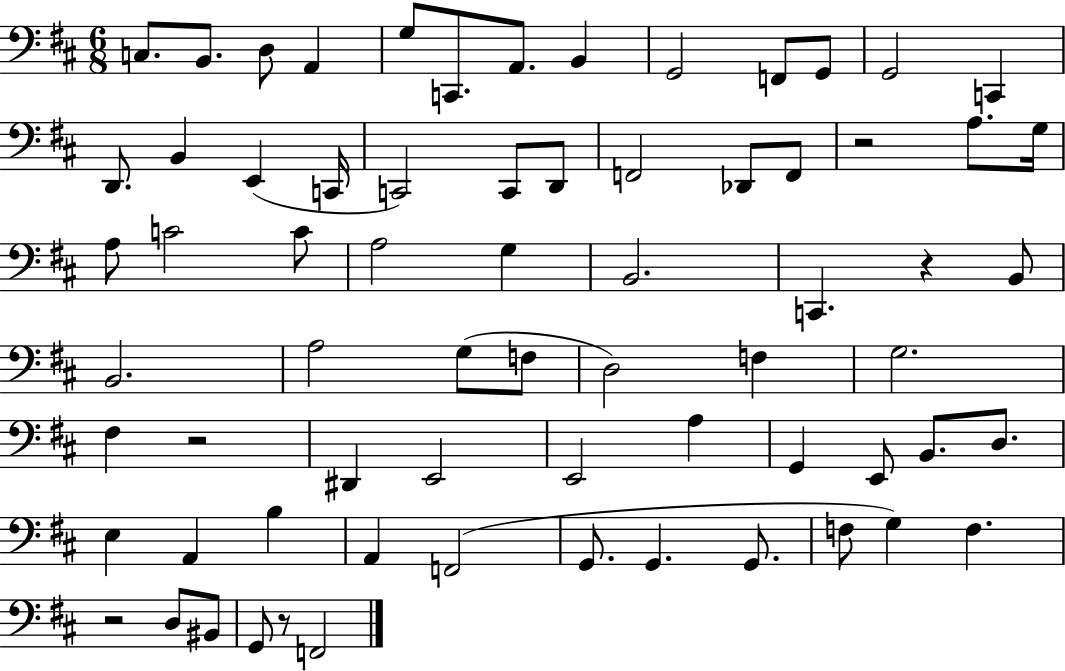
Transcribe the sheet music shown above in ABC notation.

X:1
T:
M:6/8
L:1/8
K:D clef=bass
=C,3/2 B,,3/2 D, A,,2 | G, =C,,3/2 A,,3/2 B,,2 | G,,4 =F,, G,, | G,,4 =C,,2 |
D,,3/2 B,,2 (E,,2 =C,,/2 | =C,,4) =C,, D,, | =F,,4 _D,, =F,, | z4 A,3/2 G,/2 |
A, =C4 =C | A,4 G,2 | B,,6 | =C,,3 z2 B,, |
B,,6 | A,4 (G, =F, | D,4) =F,2 | G,6 |
F,2 z4 | ^D,,2 E,,4 | E,,4 A,2 | G,,2 E,, B,,3/2 D,3/2 |
E,2 A,,2 B,2 | A,,2 (=F,,4 | G,,3/2 G,,3 G,,3/2 | =F, G,2) =F,3 |
z4 D, ^B,, | G,, z =F,,4 |]